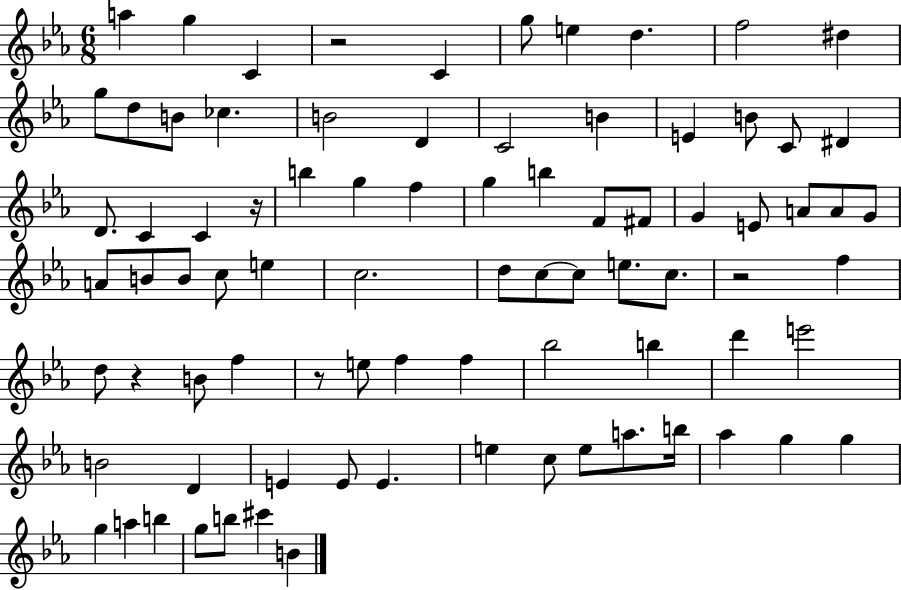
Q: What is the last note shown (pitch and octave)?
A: B4